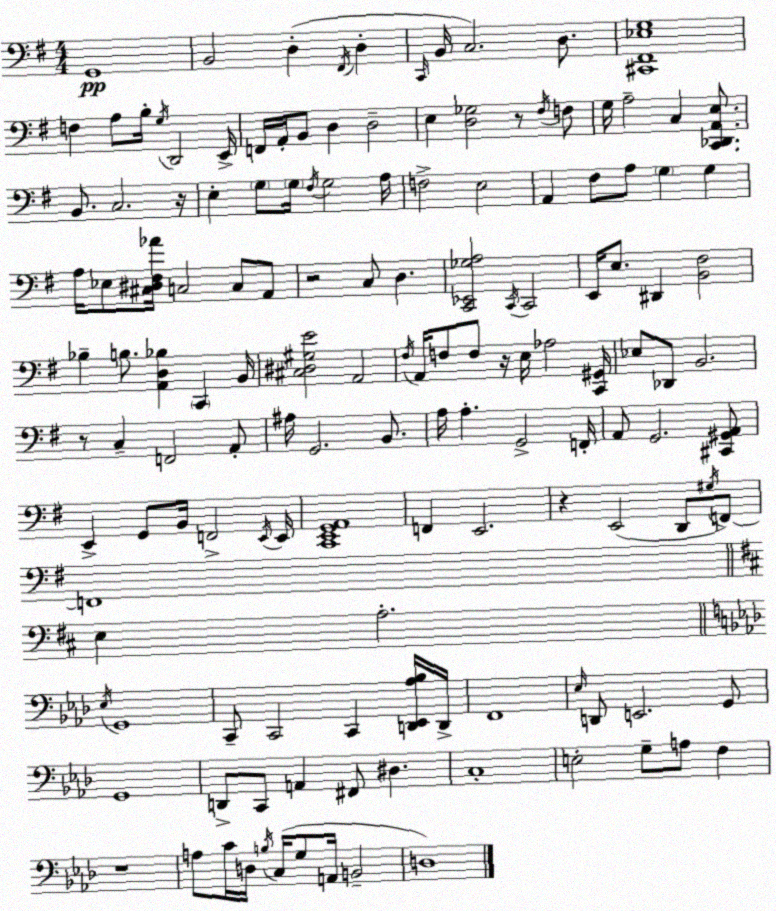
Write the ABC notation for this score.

X:1
T:
M:4/4
L:1/8
K:Em clef=bass
!pp!G,,8 | B,,4 (.D,2 {/F,,/2} .D,2 | {C,,/2} B,,/2 C,6) D,3/2 | [^C,,F,,_E,G,]8 |
=F,2 A, .B,/2 {/G,/2} D,,4 !accent!E,,/2 | =F,,/2 .A,,/2 B,, D,2 !tenuto!D,4 | E,2 [D,_G,]4 z {/F,/2} =F, | G,/2 !tenuto!A,4 C,2 [C,,_D,,A,,E,]3/2 |
B,,3/2 C,6 z/2 | .E,2 G, G,/2 {/F,/2} G,4 A,/2 | !accent!=F,4 E,4 | A,,2 F, A, G,2 G,2 |
A,/2 _E, [^C,^D,F,_A]/2 =C,4 =C, =A,, | z4 C, D,3 | [C,,_E,,_G,A,]4 {/C,,/2} C,,4 | E,,/2 E,3/2 ^D,,2 [B,,F,]4 |
!tenuto!_B,2 =B,3/2 [A,,D,_B,]2 C,,2 =B,,/2 | [^C,^D,^G,E]4 A,,4 | {/F,/2} A,,/2 =F, =F, z/2 E,/2 _A,4 [C,,^G,,]/2 | _E, _D,, B,,6 |
z !tenuto!C,2 =F,,4 .A,, | ^A,/2 G,,6 B,,3/2 | A,/2 .A,3 !accent!G,,4 .=F,,/2 | A,, G,,6 [^C,,^G,,A,,] |
!accent!E,,2 G,, B,,/2 !accent!=F,,4 {/E,,/2} E,,/2 | [C,,E,,G,,A,,]8 | =F,,2 E,,6 | z2 (E,,4 D,, {/^G,/2} =F,,-) |
=F,,8 ||
K:D clef=bass
E,2 .A,6 ||
K:Fm clef=bass
{/E,/2} G,,8 | !tenuto!C,, C,,4 C,,2 [=D,,E,,A,B,]/2 !accent!=D,,/2 | F,,8 | {E,/2} =D,, =E,,6 G,, |
G,,8 | !accent!=D,, C,, =A,,2 ^F,, ^D,3 | .C,8 | .=E,4 !tenuto!G, =A, F,2 |
z8 | =A, C/2 =D,/2 {/=B,/2} (C,/2 G, =A,,/2 !tenuto!=B,,4 | =D,8) |]